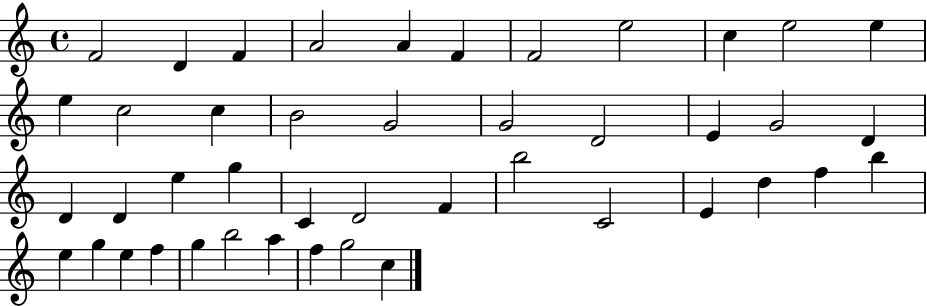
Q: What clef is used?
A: treble